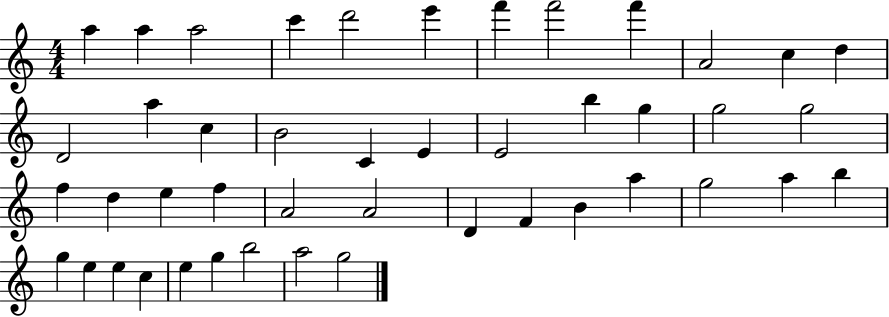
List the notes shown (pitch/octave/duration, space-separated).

A5/q A5/q A5/h C6/q D6/h E6/q F6/q F6/h F6/q A4/h C5/q D5/q D4/h A5/q C5/q B4/h C4/q E4/q E4/h B5/q G5/q G5/h G5/h F5/q D5/q E5/q F5/q A4/h A4/h D4/q F4/q B4/q A5/q G5/h A5/q B5/q G5/q E5/q E5/q C5/q E5/q G5/q B5/h A5/h G5/h